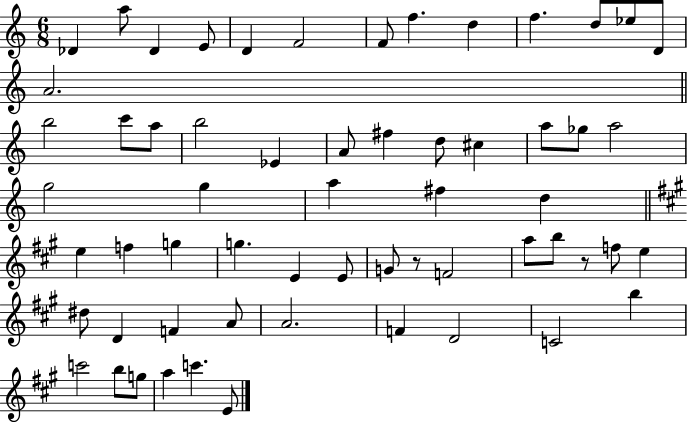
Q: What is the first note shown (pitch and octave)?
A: Db4